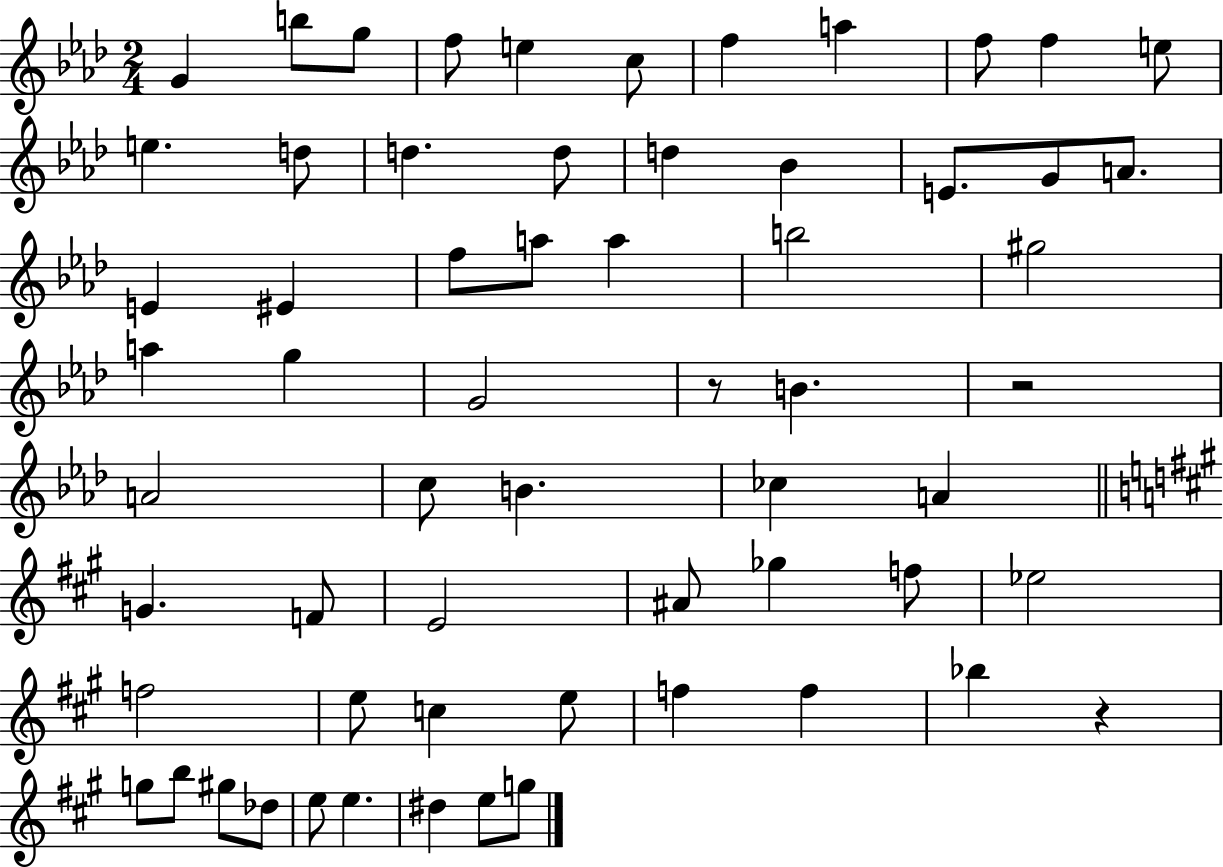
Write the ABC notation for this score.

X:1
T:
M:2/4
L:1/8
K:Ab
G2 =b g | f =e2 c | f2 =a2 | f f2 =e |
=e3 =d | =d3 =d | =d2 B2 | =E3/2 G =A3/2 |
=E2 ^E2 | f =a =a2 | =b4 | ^g4 |
=a2 g2 | G4 | z =B3 | z4 |
=A4 | c =B3 | _c2 =A2 ||
K:A
=G3 =F | E4 | ^A _g2 =f | _e4 |
=f4 | e =c2 e | =f2 =f2 | _b2 z2 |
=g b ^g _d | e e3 | ^d2 e =g |]